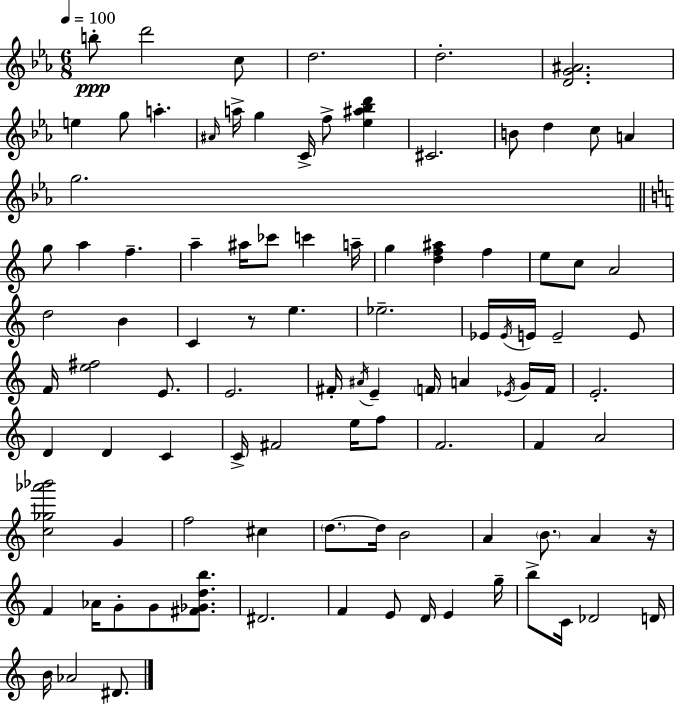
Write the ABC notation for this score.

X:1
T:
M:6/8
L:1/8
Q:1/4=100
K:Eb
!ppp!.=b d'4 c | d6 | .d6 | [DG^A]6 |
=e2 g .=a3 | {^A/2} !accent!=a/2 g2 !accent!C/2 !accent!f [e^abd']2 | ^C6 | =B d2 c =A2 |
g6 ||
K:C
g a2 !tenuto!f3 | !tenuto!a2 ^a/2 _c' =c'2 !tenuto!=a/2 | g2 [df^a]2 f2 | e c A4 |
d4 B2 | C2 z e3 | !tenuto!_e6 | _E/2 {/_E/2} =E/2 !tenuto!=E4 =E |
F/2 [e^f]4 E3/2 | E6 | .^F/2 {/^A/2} !tenuto!E2 =F/2 =A2 {/_E/2} G/2 =F/2 | .E6 |
D2 D2 C2 | !accent!C/2 ^F4 e/2 =f | F6 | F2 A4 |
[c_g_a'_b']4 =G2 | f4 ^c2 | d3/2- d/2 B4 | A2 B3/2 A2 z/2 |
F2 _A/2 .G G [^F_Gdb]3/2 | ^D6 | F2 E D/2 E2 !tenuto!g/2 | !accent!b C/2 _D4 =D/2 |
B/2 _A4 ^D3/2 |]